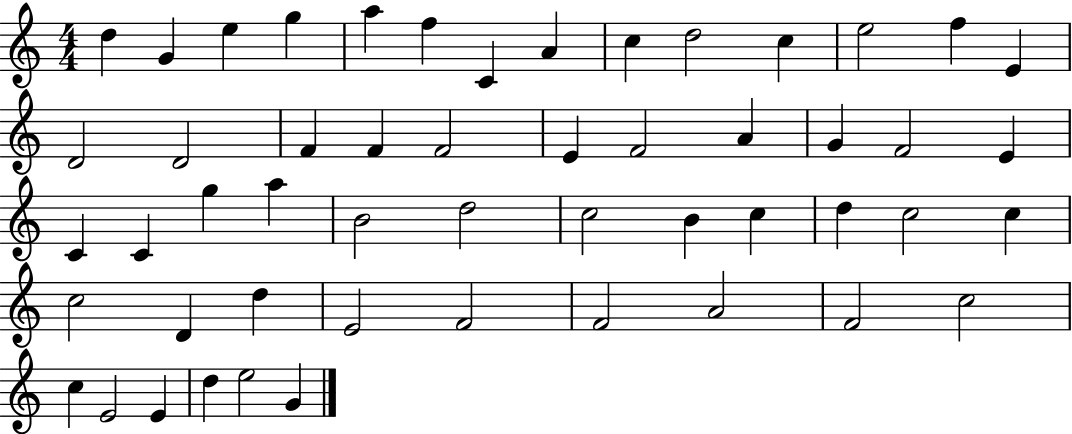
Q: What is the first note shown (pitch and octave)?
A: D5